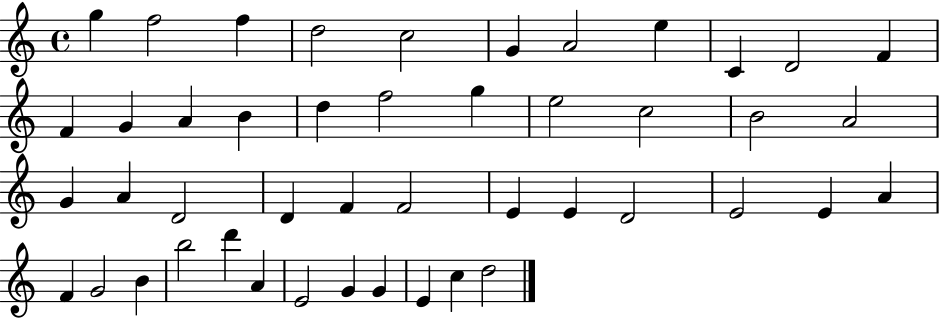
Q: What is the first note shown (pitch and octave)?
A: G5